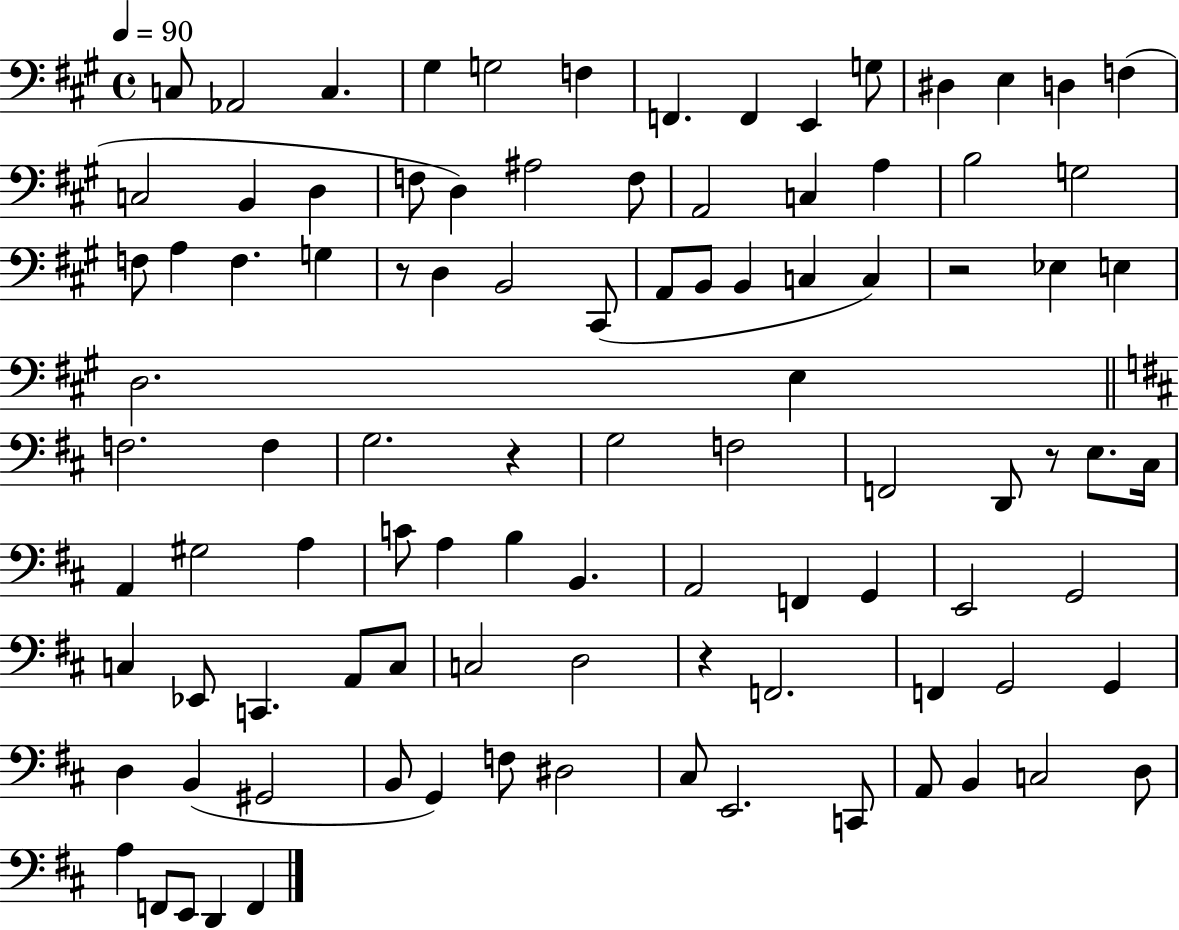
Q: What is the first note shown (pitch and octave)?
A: C3